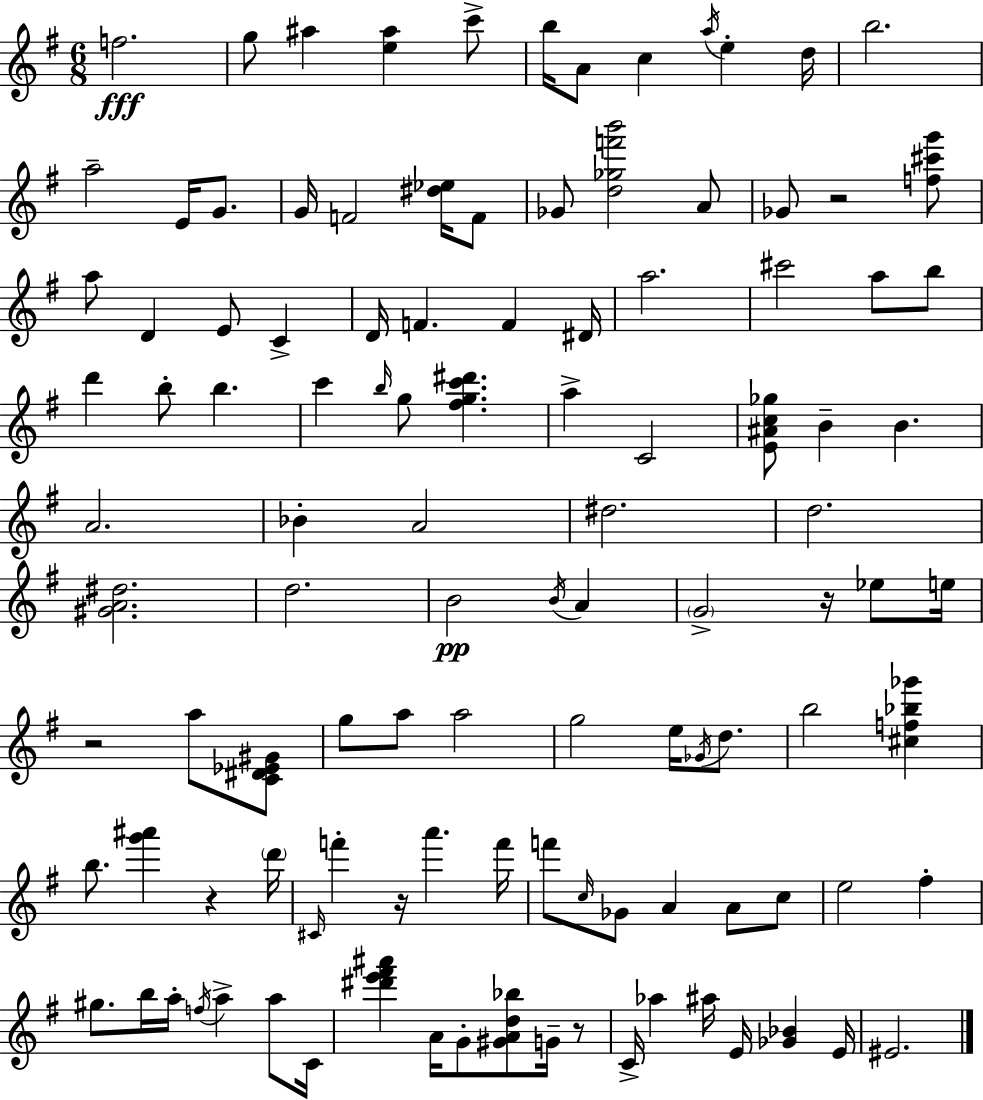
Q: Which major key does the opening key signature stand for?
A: G major